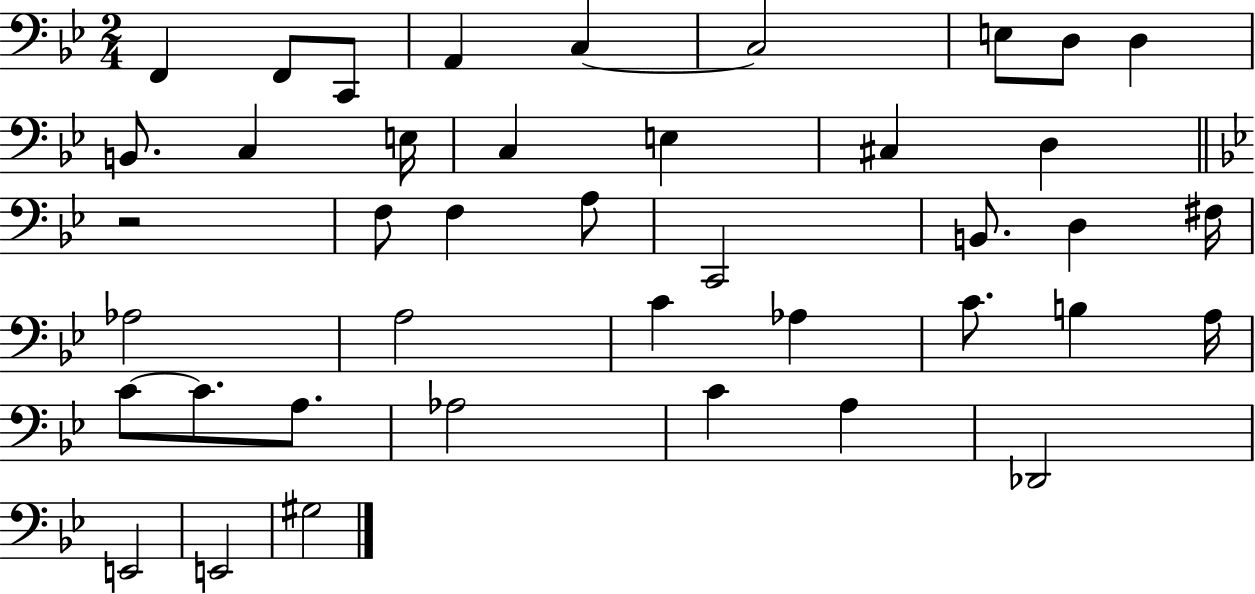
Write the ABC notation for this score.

X:1
T:
M:2/4
L:1/8
K:Bb clef=bass
F,,2 F,, C,, | A,,2 C,2- | C,4 | =E, D, D,2 |
=B,,3/2 C,2 =E,/2 | C,2 =E,2 | ^C,2 D,2 ||
K:Gm clef=bass
z4 | F, F,2 A, | C,,4 | =B,,3/2 D,2 ^F,/2 |
_A,4 | A,4 | C2 _A,2 | C3/2 =B,2 A,/2 |
C- C3/2 A,3/2 | _A,4 | C2 A,2 | _D,,4 |
=E,,4 | =E,,4 | ^G,4 |]